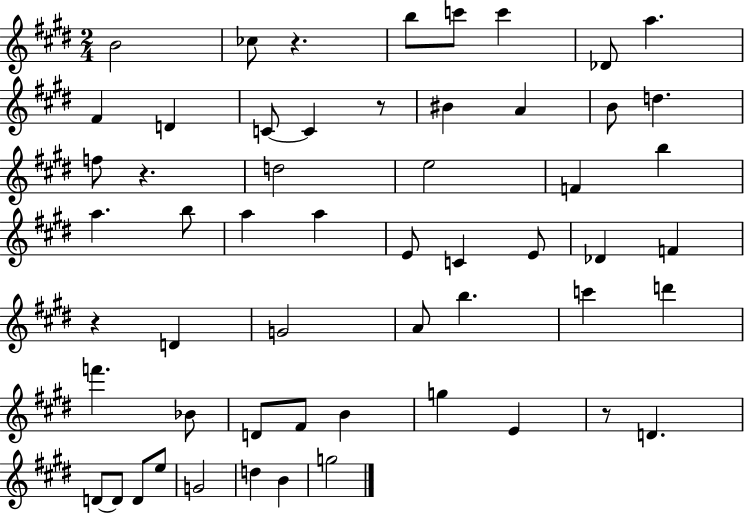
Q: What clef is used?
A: treble